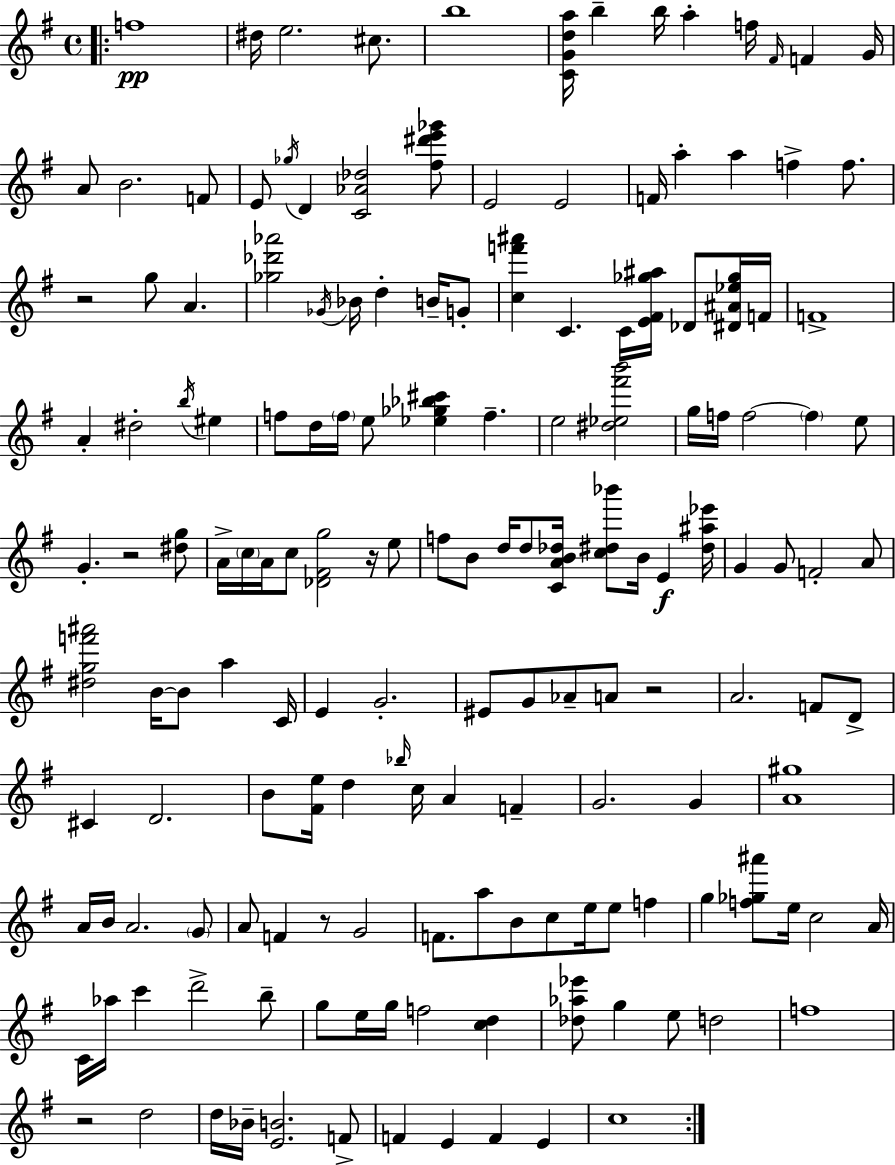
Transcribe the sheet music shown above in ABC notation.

X:1
T:
M:C
L:1/8
K:Em
|: !pp!=f8 | ^d/2 e6 ^c3/2 | b8 | [CGda]/2 !tenuto!b2 b/2 .a2 =f/2 {^F/2} =F2 G/2 |
A B6 =F | E {/_g/2} D2 [C_A_d]4 [f^d'e'_g'] | E4 E4 | =F/2 .a2 a2 !accent!=f2 =f3/2 |
z4 g A3 | [_g_d'_a']4 {/_G/2} _B/2 .=d2 !tenuto!=B/2 .=G | [c=f'^a']2 C3 C/2 [E^F_g^a]/2 _D [^D^A_e_g]/2 =F/2 | !accent!=F8 |
.A2 .^d4 {/b/2} ^e2 | =f d/2 =f/2 e [_e_g_b^c']2 !tenuto!=f3 | e4 [^d_ef'b']4 | g/2 =f/2 =f4- =f2 e |
.G3 z4 [^dg] | !accent!A/2 c/2 A/2 c [_DFg]4 z/2 e | =f B d/2 d [CAB_d]/2 [c^d_b'] =B/2 !f!E2 [^d^a_e']/2 | G2 G .=F4 A |
[^dg=f'^a']4 B/2- B =a2 C/2 | E2 .G6 | ^E G !tenuto!_A =A z4 | A6 =F !accent!D |
^C2 D6 | B [Fe]/2 d2 {_b/2} c/2 A2 !tenuto!=F2 | G6 G2 | [A^g]8 |
A/2 B/2 A6 G | A =F2 z G4 | =F3/2 a B c e/2 e =f2 | g2 [=f_g^a'] e/2 c4 =A/2 |
C/2 _a/2 c'2 !accent!d'4 !tenuto!b | g e/2 g/2 =f4 [cd]2 | [_d_a_e'] g2 =e =d4 | =f8 |
z4 d4 | d/2 !tenuto!_B/2 [E=B]6 !accent!=F | =F2 E2 =F2 E2 | c8 :|